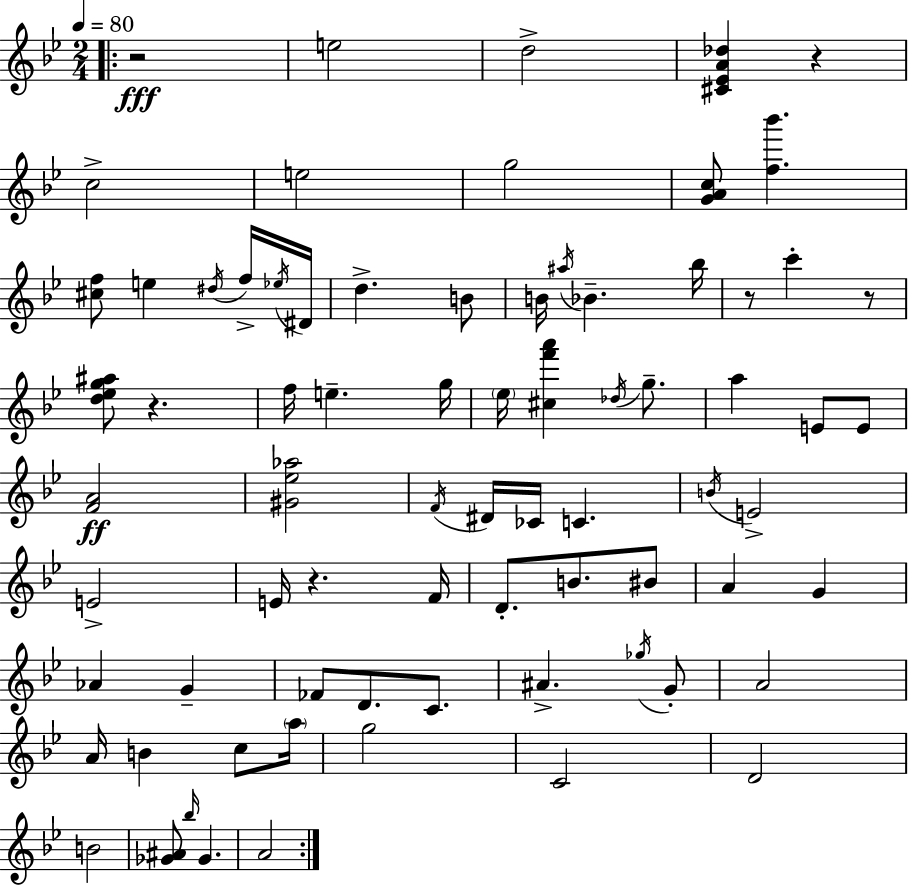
X:1
T:
M:2/4
L:1/8
Q:1/4=80
K:Gm
|: !fff!z4 | =e4 | !accent!d4 | [^CEA_d]2 z2 |
!accent!c4 | =e4 | g4 | [GAc] [fb']3 |
[^cf] =e2 {/^d/2} !accent!f/2 {/_e/2} ^D/2 | !accent!d3 =B | =B/2 {/^a/2} !tenuto!_B3 _b/2 | z .c'2 z |
[deg^a] z3 | f/2 !tenuto!=e3 g/2 | e/2 [^cf'a']2 {/_d/2} !tenuto!g3/2 | a2 =E =E |
!ff![FA]4 | [^Ge_a]4 | {/F/2} ^D/2 _C/2 =C3 | {/=B/2} !accent!=E4 |
!accent!=E4 | =E/2 z3 F/2 | .D3/2 =B3/2 ^B | A2 G2 |
_A2 !tenuto!G2 | _F D3/2 C3/2 | !accent!^A3 {/_g/2} .=G | A4 |
A/2 =B2 c a/2 | g4 | C4 | D4 |
=B4 | [_G^A] {b/2} _G3 | A4 :|